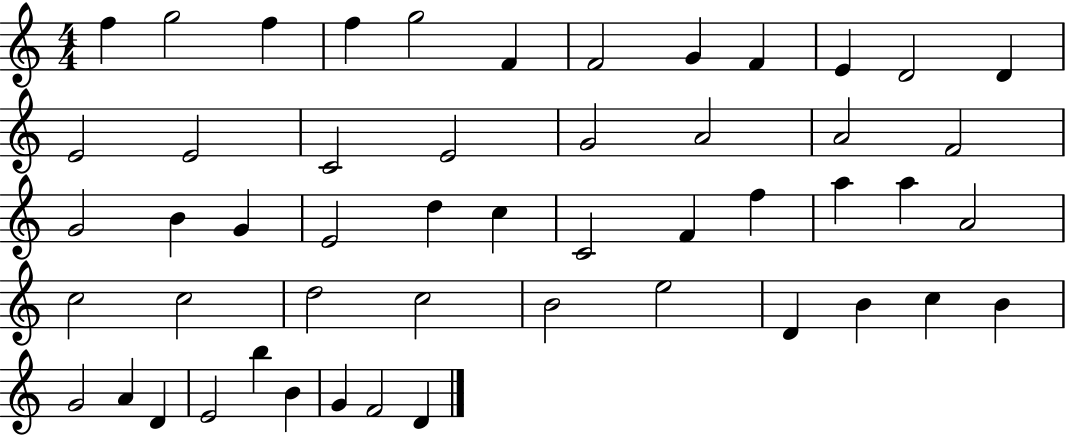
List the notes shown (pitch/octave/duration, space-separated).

F5/q G5/h F5/q F5/q G5/h F4/q F4/h G4/q F4/q E4/q D4/h D4/q E4/h E4/h C4/h E4/h G4/h A4/h A4/h F4/h G4/h B4/q G4/q E4/h D5/q C5/q C4/h F4/q F5/q A5/q A5/q A4/h C5/h C5/h D5/h C5/h B4/h E5/h D4/q B4/q C5/q B4/q G4/h A4/q D4/q E4/h B5/q B4/q G4/q F4/h D4/q